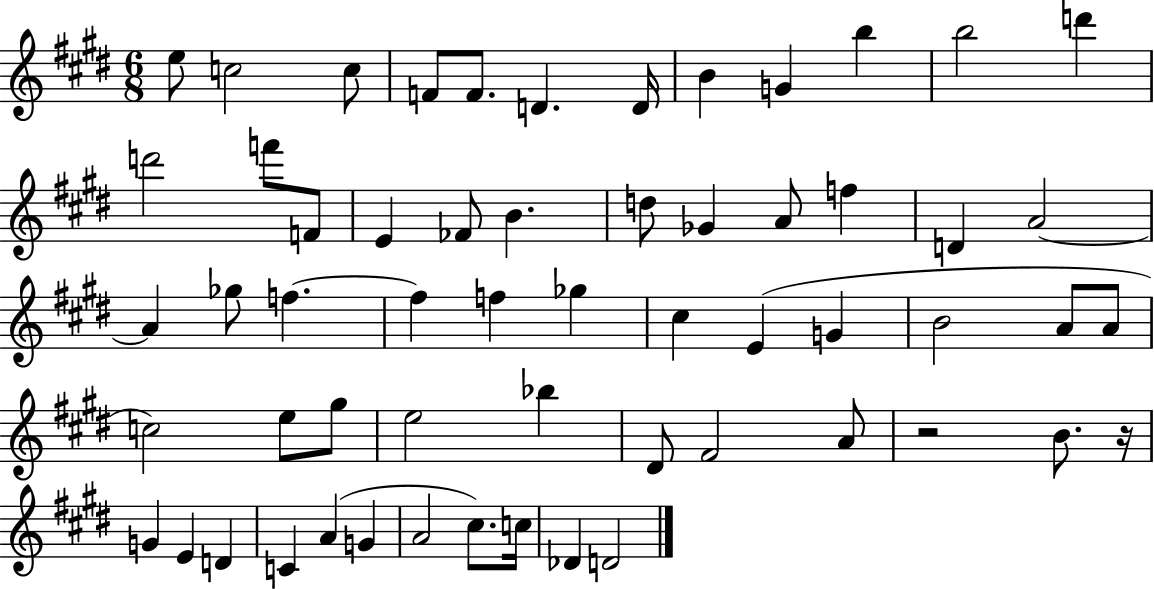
X:1
T:
M:6/8
L:1/8
K:E
e =c4 =c | =F =F3/2 =D3 =D/2 | B2 =G2 b2 | b4 =d'2 |
=d'4 =f' =F | E2 _F B3 | =d _G2 A =f2 | =D2 A4- |
A2 _g =f3- | =f2 =f2 _g2 | c2 (E2 =G2 | B4 A A |
=c4) e g | e4 _b2 | D F4 A | z4 B3/2 z/2 |
=G2 E2 =D2 | =C2 (A2 =G2 | A4 c3/2) =c/2 | _D2 =D4 |]